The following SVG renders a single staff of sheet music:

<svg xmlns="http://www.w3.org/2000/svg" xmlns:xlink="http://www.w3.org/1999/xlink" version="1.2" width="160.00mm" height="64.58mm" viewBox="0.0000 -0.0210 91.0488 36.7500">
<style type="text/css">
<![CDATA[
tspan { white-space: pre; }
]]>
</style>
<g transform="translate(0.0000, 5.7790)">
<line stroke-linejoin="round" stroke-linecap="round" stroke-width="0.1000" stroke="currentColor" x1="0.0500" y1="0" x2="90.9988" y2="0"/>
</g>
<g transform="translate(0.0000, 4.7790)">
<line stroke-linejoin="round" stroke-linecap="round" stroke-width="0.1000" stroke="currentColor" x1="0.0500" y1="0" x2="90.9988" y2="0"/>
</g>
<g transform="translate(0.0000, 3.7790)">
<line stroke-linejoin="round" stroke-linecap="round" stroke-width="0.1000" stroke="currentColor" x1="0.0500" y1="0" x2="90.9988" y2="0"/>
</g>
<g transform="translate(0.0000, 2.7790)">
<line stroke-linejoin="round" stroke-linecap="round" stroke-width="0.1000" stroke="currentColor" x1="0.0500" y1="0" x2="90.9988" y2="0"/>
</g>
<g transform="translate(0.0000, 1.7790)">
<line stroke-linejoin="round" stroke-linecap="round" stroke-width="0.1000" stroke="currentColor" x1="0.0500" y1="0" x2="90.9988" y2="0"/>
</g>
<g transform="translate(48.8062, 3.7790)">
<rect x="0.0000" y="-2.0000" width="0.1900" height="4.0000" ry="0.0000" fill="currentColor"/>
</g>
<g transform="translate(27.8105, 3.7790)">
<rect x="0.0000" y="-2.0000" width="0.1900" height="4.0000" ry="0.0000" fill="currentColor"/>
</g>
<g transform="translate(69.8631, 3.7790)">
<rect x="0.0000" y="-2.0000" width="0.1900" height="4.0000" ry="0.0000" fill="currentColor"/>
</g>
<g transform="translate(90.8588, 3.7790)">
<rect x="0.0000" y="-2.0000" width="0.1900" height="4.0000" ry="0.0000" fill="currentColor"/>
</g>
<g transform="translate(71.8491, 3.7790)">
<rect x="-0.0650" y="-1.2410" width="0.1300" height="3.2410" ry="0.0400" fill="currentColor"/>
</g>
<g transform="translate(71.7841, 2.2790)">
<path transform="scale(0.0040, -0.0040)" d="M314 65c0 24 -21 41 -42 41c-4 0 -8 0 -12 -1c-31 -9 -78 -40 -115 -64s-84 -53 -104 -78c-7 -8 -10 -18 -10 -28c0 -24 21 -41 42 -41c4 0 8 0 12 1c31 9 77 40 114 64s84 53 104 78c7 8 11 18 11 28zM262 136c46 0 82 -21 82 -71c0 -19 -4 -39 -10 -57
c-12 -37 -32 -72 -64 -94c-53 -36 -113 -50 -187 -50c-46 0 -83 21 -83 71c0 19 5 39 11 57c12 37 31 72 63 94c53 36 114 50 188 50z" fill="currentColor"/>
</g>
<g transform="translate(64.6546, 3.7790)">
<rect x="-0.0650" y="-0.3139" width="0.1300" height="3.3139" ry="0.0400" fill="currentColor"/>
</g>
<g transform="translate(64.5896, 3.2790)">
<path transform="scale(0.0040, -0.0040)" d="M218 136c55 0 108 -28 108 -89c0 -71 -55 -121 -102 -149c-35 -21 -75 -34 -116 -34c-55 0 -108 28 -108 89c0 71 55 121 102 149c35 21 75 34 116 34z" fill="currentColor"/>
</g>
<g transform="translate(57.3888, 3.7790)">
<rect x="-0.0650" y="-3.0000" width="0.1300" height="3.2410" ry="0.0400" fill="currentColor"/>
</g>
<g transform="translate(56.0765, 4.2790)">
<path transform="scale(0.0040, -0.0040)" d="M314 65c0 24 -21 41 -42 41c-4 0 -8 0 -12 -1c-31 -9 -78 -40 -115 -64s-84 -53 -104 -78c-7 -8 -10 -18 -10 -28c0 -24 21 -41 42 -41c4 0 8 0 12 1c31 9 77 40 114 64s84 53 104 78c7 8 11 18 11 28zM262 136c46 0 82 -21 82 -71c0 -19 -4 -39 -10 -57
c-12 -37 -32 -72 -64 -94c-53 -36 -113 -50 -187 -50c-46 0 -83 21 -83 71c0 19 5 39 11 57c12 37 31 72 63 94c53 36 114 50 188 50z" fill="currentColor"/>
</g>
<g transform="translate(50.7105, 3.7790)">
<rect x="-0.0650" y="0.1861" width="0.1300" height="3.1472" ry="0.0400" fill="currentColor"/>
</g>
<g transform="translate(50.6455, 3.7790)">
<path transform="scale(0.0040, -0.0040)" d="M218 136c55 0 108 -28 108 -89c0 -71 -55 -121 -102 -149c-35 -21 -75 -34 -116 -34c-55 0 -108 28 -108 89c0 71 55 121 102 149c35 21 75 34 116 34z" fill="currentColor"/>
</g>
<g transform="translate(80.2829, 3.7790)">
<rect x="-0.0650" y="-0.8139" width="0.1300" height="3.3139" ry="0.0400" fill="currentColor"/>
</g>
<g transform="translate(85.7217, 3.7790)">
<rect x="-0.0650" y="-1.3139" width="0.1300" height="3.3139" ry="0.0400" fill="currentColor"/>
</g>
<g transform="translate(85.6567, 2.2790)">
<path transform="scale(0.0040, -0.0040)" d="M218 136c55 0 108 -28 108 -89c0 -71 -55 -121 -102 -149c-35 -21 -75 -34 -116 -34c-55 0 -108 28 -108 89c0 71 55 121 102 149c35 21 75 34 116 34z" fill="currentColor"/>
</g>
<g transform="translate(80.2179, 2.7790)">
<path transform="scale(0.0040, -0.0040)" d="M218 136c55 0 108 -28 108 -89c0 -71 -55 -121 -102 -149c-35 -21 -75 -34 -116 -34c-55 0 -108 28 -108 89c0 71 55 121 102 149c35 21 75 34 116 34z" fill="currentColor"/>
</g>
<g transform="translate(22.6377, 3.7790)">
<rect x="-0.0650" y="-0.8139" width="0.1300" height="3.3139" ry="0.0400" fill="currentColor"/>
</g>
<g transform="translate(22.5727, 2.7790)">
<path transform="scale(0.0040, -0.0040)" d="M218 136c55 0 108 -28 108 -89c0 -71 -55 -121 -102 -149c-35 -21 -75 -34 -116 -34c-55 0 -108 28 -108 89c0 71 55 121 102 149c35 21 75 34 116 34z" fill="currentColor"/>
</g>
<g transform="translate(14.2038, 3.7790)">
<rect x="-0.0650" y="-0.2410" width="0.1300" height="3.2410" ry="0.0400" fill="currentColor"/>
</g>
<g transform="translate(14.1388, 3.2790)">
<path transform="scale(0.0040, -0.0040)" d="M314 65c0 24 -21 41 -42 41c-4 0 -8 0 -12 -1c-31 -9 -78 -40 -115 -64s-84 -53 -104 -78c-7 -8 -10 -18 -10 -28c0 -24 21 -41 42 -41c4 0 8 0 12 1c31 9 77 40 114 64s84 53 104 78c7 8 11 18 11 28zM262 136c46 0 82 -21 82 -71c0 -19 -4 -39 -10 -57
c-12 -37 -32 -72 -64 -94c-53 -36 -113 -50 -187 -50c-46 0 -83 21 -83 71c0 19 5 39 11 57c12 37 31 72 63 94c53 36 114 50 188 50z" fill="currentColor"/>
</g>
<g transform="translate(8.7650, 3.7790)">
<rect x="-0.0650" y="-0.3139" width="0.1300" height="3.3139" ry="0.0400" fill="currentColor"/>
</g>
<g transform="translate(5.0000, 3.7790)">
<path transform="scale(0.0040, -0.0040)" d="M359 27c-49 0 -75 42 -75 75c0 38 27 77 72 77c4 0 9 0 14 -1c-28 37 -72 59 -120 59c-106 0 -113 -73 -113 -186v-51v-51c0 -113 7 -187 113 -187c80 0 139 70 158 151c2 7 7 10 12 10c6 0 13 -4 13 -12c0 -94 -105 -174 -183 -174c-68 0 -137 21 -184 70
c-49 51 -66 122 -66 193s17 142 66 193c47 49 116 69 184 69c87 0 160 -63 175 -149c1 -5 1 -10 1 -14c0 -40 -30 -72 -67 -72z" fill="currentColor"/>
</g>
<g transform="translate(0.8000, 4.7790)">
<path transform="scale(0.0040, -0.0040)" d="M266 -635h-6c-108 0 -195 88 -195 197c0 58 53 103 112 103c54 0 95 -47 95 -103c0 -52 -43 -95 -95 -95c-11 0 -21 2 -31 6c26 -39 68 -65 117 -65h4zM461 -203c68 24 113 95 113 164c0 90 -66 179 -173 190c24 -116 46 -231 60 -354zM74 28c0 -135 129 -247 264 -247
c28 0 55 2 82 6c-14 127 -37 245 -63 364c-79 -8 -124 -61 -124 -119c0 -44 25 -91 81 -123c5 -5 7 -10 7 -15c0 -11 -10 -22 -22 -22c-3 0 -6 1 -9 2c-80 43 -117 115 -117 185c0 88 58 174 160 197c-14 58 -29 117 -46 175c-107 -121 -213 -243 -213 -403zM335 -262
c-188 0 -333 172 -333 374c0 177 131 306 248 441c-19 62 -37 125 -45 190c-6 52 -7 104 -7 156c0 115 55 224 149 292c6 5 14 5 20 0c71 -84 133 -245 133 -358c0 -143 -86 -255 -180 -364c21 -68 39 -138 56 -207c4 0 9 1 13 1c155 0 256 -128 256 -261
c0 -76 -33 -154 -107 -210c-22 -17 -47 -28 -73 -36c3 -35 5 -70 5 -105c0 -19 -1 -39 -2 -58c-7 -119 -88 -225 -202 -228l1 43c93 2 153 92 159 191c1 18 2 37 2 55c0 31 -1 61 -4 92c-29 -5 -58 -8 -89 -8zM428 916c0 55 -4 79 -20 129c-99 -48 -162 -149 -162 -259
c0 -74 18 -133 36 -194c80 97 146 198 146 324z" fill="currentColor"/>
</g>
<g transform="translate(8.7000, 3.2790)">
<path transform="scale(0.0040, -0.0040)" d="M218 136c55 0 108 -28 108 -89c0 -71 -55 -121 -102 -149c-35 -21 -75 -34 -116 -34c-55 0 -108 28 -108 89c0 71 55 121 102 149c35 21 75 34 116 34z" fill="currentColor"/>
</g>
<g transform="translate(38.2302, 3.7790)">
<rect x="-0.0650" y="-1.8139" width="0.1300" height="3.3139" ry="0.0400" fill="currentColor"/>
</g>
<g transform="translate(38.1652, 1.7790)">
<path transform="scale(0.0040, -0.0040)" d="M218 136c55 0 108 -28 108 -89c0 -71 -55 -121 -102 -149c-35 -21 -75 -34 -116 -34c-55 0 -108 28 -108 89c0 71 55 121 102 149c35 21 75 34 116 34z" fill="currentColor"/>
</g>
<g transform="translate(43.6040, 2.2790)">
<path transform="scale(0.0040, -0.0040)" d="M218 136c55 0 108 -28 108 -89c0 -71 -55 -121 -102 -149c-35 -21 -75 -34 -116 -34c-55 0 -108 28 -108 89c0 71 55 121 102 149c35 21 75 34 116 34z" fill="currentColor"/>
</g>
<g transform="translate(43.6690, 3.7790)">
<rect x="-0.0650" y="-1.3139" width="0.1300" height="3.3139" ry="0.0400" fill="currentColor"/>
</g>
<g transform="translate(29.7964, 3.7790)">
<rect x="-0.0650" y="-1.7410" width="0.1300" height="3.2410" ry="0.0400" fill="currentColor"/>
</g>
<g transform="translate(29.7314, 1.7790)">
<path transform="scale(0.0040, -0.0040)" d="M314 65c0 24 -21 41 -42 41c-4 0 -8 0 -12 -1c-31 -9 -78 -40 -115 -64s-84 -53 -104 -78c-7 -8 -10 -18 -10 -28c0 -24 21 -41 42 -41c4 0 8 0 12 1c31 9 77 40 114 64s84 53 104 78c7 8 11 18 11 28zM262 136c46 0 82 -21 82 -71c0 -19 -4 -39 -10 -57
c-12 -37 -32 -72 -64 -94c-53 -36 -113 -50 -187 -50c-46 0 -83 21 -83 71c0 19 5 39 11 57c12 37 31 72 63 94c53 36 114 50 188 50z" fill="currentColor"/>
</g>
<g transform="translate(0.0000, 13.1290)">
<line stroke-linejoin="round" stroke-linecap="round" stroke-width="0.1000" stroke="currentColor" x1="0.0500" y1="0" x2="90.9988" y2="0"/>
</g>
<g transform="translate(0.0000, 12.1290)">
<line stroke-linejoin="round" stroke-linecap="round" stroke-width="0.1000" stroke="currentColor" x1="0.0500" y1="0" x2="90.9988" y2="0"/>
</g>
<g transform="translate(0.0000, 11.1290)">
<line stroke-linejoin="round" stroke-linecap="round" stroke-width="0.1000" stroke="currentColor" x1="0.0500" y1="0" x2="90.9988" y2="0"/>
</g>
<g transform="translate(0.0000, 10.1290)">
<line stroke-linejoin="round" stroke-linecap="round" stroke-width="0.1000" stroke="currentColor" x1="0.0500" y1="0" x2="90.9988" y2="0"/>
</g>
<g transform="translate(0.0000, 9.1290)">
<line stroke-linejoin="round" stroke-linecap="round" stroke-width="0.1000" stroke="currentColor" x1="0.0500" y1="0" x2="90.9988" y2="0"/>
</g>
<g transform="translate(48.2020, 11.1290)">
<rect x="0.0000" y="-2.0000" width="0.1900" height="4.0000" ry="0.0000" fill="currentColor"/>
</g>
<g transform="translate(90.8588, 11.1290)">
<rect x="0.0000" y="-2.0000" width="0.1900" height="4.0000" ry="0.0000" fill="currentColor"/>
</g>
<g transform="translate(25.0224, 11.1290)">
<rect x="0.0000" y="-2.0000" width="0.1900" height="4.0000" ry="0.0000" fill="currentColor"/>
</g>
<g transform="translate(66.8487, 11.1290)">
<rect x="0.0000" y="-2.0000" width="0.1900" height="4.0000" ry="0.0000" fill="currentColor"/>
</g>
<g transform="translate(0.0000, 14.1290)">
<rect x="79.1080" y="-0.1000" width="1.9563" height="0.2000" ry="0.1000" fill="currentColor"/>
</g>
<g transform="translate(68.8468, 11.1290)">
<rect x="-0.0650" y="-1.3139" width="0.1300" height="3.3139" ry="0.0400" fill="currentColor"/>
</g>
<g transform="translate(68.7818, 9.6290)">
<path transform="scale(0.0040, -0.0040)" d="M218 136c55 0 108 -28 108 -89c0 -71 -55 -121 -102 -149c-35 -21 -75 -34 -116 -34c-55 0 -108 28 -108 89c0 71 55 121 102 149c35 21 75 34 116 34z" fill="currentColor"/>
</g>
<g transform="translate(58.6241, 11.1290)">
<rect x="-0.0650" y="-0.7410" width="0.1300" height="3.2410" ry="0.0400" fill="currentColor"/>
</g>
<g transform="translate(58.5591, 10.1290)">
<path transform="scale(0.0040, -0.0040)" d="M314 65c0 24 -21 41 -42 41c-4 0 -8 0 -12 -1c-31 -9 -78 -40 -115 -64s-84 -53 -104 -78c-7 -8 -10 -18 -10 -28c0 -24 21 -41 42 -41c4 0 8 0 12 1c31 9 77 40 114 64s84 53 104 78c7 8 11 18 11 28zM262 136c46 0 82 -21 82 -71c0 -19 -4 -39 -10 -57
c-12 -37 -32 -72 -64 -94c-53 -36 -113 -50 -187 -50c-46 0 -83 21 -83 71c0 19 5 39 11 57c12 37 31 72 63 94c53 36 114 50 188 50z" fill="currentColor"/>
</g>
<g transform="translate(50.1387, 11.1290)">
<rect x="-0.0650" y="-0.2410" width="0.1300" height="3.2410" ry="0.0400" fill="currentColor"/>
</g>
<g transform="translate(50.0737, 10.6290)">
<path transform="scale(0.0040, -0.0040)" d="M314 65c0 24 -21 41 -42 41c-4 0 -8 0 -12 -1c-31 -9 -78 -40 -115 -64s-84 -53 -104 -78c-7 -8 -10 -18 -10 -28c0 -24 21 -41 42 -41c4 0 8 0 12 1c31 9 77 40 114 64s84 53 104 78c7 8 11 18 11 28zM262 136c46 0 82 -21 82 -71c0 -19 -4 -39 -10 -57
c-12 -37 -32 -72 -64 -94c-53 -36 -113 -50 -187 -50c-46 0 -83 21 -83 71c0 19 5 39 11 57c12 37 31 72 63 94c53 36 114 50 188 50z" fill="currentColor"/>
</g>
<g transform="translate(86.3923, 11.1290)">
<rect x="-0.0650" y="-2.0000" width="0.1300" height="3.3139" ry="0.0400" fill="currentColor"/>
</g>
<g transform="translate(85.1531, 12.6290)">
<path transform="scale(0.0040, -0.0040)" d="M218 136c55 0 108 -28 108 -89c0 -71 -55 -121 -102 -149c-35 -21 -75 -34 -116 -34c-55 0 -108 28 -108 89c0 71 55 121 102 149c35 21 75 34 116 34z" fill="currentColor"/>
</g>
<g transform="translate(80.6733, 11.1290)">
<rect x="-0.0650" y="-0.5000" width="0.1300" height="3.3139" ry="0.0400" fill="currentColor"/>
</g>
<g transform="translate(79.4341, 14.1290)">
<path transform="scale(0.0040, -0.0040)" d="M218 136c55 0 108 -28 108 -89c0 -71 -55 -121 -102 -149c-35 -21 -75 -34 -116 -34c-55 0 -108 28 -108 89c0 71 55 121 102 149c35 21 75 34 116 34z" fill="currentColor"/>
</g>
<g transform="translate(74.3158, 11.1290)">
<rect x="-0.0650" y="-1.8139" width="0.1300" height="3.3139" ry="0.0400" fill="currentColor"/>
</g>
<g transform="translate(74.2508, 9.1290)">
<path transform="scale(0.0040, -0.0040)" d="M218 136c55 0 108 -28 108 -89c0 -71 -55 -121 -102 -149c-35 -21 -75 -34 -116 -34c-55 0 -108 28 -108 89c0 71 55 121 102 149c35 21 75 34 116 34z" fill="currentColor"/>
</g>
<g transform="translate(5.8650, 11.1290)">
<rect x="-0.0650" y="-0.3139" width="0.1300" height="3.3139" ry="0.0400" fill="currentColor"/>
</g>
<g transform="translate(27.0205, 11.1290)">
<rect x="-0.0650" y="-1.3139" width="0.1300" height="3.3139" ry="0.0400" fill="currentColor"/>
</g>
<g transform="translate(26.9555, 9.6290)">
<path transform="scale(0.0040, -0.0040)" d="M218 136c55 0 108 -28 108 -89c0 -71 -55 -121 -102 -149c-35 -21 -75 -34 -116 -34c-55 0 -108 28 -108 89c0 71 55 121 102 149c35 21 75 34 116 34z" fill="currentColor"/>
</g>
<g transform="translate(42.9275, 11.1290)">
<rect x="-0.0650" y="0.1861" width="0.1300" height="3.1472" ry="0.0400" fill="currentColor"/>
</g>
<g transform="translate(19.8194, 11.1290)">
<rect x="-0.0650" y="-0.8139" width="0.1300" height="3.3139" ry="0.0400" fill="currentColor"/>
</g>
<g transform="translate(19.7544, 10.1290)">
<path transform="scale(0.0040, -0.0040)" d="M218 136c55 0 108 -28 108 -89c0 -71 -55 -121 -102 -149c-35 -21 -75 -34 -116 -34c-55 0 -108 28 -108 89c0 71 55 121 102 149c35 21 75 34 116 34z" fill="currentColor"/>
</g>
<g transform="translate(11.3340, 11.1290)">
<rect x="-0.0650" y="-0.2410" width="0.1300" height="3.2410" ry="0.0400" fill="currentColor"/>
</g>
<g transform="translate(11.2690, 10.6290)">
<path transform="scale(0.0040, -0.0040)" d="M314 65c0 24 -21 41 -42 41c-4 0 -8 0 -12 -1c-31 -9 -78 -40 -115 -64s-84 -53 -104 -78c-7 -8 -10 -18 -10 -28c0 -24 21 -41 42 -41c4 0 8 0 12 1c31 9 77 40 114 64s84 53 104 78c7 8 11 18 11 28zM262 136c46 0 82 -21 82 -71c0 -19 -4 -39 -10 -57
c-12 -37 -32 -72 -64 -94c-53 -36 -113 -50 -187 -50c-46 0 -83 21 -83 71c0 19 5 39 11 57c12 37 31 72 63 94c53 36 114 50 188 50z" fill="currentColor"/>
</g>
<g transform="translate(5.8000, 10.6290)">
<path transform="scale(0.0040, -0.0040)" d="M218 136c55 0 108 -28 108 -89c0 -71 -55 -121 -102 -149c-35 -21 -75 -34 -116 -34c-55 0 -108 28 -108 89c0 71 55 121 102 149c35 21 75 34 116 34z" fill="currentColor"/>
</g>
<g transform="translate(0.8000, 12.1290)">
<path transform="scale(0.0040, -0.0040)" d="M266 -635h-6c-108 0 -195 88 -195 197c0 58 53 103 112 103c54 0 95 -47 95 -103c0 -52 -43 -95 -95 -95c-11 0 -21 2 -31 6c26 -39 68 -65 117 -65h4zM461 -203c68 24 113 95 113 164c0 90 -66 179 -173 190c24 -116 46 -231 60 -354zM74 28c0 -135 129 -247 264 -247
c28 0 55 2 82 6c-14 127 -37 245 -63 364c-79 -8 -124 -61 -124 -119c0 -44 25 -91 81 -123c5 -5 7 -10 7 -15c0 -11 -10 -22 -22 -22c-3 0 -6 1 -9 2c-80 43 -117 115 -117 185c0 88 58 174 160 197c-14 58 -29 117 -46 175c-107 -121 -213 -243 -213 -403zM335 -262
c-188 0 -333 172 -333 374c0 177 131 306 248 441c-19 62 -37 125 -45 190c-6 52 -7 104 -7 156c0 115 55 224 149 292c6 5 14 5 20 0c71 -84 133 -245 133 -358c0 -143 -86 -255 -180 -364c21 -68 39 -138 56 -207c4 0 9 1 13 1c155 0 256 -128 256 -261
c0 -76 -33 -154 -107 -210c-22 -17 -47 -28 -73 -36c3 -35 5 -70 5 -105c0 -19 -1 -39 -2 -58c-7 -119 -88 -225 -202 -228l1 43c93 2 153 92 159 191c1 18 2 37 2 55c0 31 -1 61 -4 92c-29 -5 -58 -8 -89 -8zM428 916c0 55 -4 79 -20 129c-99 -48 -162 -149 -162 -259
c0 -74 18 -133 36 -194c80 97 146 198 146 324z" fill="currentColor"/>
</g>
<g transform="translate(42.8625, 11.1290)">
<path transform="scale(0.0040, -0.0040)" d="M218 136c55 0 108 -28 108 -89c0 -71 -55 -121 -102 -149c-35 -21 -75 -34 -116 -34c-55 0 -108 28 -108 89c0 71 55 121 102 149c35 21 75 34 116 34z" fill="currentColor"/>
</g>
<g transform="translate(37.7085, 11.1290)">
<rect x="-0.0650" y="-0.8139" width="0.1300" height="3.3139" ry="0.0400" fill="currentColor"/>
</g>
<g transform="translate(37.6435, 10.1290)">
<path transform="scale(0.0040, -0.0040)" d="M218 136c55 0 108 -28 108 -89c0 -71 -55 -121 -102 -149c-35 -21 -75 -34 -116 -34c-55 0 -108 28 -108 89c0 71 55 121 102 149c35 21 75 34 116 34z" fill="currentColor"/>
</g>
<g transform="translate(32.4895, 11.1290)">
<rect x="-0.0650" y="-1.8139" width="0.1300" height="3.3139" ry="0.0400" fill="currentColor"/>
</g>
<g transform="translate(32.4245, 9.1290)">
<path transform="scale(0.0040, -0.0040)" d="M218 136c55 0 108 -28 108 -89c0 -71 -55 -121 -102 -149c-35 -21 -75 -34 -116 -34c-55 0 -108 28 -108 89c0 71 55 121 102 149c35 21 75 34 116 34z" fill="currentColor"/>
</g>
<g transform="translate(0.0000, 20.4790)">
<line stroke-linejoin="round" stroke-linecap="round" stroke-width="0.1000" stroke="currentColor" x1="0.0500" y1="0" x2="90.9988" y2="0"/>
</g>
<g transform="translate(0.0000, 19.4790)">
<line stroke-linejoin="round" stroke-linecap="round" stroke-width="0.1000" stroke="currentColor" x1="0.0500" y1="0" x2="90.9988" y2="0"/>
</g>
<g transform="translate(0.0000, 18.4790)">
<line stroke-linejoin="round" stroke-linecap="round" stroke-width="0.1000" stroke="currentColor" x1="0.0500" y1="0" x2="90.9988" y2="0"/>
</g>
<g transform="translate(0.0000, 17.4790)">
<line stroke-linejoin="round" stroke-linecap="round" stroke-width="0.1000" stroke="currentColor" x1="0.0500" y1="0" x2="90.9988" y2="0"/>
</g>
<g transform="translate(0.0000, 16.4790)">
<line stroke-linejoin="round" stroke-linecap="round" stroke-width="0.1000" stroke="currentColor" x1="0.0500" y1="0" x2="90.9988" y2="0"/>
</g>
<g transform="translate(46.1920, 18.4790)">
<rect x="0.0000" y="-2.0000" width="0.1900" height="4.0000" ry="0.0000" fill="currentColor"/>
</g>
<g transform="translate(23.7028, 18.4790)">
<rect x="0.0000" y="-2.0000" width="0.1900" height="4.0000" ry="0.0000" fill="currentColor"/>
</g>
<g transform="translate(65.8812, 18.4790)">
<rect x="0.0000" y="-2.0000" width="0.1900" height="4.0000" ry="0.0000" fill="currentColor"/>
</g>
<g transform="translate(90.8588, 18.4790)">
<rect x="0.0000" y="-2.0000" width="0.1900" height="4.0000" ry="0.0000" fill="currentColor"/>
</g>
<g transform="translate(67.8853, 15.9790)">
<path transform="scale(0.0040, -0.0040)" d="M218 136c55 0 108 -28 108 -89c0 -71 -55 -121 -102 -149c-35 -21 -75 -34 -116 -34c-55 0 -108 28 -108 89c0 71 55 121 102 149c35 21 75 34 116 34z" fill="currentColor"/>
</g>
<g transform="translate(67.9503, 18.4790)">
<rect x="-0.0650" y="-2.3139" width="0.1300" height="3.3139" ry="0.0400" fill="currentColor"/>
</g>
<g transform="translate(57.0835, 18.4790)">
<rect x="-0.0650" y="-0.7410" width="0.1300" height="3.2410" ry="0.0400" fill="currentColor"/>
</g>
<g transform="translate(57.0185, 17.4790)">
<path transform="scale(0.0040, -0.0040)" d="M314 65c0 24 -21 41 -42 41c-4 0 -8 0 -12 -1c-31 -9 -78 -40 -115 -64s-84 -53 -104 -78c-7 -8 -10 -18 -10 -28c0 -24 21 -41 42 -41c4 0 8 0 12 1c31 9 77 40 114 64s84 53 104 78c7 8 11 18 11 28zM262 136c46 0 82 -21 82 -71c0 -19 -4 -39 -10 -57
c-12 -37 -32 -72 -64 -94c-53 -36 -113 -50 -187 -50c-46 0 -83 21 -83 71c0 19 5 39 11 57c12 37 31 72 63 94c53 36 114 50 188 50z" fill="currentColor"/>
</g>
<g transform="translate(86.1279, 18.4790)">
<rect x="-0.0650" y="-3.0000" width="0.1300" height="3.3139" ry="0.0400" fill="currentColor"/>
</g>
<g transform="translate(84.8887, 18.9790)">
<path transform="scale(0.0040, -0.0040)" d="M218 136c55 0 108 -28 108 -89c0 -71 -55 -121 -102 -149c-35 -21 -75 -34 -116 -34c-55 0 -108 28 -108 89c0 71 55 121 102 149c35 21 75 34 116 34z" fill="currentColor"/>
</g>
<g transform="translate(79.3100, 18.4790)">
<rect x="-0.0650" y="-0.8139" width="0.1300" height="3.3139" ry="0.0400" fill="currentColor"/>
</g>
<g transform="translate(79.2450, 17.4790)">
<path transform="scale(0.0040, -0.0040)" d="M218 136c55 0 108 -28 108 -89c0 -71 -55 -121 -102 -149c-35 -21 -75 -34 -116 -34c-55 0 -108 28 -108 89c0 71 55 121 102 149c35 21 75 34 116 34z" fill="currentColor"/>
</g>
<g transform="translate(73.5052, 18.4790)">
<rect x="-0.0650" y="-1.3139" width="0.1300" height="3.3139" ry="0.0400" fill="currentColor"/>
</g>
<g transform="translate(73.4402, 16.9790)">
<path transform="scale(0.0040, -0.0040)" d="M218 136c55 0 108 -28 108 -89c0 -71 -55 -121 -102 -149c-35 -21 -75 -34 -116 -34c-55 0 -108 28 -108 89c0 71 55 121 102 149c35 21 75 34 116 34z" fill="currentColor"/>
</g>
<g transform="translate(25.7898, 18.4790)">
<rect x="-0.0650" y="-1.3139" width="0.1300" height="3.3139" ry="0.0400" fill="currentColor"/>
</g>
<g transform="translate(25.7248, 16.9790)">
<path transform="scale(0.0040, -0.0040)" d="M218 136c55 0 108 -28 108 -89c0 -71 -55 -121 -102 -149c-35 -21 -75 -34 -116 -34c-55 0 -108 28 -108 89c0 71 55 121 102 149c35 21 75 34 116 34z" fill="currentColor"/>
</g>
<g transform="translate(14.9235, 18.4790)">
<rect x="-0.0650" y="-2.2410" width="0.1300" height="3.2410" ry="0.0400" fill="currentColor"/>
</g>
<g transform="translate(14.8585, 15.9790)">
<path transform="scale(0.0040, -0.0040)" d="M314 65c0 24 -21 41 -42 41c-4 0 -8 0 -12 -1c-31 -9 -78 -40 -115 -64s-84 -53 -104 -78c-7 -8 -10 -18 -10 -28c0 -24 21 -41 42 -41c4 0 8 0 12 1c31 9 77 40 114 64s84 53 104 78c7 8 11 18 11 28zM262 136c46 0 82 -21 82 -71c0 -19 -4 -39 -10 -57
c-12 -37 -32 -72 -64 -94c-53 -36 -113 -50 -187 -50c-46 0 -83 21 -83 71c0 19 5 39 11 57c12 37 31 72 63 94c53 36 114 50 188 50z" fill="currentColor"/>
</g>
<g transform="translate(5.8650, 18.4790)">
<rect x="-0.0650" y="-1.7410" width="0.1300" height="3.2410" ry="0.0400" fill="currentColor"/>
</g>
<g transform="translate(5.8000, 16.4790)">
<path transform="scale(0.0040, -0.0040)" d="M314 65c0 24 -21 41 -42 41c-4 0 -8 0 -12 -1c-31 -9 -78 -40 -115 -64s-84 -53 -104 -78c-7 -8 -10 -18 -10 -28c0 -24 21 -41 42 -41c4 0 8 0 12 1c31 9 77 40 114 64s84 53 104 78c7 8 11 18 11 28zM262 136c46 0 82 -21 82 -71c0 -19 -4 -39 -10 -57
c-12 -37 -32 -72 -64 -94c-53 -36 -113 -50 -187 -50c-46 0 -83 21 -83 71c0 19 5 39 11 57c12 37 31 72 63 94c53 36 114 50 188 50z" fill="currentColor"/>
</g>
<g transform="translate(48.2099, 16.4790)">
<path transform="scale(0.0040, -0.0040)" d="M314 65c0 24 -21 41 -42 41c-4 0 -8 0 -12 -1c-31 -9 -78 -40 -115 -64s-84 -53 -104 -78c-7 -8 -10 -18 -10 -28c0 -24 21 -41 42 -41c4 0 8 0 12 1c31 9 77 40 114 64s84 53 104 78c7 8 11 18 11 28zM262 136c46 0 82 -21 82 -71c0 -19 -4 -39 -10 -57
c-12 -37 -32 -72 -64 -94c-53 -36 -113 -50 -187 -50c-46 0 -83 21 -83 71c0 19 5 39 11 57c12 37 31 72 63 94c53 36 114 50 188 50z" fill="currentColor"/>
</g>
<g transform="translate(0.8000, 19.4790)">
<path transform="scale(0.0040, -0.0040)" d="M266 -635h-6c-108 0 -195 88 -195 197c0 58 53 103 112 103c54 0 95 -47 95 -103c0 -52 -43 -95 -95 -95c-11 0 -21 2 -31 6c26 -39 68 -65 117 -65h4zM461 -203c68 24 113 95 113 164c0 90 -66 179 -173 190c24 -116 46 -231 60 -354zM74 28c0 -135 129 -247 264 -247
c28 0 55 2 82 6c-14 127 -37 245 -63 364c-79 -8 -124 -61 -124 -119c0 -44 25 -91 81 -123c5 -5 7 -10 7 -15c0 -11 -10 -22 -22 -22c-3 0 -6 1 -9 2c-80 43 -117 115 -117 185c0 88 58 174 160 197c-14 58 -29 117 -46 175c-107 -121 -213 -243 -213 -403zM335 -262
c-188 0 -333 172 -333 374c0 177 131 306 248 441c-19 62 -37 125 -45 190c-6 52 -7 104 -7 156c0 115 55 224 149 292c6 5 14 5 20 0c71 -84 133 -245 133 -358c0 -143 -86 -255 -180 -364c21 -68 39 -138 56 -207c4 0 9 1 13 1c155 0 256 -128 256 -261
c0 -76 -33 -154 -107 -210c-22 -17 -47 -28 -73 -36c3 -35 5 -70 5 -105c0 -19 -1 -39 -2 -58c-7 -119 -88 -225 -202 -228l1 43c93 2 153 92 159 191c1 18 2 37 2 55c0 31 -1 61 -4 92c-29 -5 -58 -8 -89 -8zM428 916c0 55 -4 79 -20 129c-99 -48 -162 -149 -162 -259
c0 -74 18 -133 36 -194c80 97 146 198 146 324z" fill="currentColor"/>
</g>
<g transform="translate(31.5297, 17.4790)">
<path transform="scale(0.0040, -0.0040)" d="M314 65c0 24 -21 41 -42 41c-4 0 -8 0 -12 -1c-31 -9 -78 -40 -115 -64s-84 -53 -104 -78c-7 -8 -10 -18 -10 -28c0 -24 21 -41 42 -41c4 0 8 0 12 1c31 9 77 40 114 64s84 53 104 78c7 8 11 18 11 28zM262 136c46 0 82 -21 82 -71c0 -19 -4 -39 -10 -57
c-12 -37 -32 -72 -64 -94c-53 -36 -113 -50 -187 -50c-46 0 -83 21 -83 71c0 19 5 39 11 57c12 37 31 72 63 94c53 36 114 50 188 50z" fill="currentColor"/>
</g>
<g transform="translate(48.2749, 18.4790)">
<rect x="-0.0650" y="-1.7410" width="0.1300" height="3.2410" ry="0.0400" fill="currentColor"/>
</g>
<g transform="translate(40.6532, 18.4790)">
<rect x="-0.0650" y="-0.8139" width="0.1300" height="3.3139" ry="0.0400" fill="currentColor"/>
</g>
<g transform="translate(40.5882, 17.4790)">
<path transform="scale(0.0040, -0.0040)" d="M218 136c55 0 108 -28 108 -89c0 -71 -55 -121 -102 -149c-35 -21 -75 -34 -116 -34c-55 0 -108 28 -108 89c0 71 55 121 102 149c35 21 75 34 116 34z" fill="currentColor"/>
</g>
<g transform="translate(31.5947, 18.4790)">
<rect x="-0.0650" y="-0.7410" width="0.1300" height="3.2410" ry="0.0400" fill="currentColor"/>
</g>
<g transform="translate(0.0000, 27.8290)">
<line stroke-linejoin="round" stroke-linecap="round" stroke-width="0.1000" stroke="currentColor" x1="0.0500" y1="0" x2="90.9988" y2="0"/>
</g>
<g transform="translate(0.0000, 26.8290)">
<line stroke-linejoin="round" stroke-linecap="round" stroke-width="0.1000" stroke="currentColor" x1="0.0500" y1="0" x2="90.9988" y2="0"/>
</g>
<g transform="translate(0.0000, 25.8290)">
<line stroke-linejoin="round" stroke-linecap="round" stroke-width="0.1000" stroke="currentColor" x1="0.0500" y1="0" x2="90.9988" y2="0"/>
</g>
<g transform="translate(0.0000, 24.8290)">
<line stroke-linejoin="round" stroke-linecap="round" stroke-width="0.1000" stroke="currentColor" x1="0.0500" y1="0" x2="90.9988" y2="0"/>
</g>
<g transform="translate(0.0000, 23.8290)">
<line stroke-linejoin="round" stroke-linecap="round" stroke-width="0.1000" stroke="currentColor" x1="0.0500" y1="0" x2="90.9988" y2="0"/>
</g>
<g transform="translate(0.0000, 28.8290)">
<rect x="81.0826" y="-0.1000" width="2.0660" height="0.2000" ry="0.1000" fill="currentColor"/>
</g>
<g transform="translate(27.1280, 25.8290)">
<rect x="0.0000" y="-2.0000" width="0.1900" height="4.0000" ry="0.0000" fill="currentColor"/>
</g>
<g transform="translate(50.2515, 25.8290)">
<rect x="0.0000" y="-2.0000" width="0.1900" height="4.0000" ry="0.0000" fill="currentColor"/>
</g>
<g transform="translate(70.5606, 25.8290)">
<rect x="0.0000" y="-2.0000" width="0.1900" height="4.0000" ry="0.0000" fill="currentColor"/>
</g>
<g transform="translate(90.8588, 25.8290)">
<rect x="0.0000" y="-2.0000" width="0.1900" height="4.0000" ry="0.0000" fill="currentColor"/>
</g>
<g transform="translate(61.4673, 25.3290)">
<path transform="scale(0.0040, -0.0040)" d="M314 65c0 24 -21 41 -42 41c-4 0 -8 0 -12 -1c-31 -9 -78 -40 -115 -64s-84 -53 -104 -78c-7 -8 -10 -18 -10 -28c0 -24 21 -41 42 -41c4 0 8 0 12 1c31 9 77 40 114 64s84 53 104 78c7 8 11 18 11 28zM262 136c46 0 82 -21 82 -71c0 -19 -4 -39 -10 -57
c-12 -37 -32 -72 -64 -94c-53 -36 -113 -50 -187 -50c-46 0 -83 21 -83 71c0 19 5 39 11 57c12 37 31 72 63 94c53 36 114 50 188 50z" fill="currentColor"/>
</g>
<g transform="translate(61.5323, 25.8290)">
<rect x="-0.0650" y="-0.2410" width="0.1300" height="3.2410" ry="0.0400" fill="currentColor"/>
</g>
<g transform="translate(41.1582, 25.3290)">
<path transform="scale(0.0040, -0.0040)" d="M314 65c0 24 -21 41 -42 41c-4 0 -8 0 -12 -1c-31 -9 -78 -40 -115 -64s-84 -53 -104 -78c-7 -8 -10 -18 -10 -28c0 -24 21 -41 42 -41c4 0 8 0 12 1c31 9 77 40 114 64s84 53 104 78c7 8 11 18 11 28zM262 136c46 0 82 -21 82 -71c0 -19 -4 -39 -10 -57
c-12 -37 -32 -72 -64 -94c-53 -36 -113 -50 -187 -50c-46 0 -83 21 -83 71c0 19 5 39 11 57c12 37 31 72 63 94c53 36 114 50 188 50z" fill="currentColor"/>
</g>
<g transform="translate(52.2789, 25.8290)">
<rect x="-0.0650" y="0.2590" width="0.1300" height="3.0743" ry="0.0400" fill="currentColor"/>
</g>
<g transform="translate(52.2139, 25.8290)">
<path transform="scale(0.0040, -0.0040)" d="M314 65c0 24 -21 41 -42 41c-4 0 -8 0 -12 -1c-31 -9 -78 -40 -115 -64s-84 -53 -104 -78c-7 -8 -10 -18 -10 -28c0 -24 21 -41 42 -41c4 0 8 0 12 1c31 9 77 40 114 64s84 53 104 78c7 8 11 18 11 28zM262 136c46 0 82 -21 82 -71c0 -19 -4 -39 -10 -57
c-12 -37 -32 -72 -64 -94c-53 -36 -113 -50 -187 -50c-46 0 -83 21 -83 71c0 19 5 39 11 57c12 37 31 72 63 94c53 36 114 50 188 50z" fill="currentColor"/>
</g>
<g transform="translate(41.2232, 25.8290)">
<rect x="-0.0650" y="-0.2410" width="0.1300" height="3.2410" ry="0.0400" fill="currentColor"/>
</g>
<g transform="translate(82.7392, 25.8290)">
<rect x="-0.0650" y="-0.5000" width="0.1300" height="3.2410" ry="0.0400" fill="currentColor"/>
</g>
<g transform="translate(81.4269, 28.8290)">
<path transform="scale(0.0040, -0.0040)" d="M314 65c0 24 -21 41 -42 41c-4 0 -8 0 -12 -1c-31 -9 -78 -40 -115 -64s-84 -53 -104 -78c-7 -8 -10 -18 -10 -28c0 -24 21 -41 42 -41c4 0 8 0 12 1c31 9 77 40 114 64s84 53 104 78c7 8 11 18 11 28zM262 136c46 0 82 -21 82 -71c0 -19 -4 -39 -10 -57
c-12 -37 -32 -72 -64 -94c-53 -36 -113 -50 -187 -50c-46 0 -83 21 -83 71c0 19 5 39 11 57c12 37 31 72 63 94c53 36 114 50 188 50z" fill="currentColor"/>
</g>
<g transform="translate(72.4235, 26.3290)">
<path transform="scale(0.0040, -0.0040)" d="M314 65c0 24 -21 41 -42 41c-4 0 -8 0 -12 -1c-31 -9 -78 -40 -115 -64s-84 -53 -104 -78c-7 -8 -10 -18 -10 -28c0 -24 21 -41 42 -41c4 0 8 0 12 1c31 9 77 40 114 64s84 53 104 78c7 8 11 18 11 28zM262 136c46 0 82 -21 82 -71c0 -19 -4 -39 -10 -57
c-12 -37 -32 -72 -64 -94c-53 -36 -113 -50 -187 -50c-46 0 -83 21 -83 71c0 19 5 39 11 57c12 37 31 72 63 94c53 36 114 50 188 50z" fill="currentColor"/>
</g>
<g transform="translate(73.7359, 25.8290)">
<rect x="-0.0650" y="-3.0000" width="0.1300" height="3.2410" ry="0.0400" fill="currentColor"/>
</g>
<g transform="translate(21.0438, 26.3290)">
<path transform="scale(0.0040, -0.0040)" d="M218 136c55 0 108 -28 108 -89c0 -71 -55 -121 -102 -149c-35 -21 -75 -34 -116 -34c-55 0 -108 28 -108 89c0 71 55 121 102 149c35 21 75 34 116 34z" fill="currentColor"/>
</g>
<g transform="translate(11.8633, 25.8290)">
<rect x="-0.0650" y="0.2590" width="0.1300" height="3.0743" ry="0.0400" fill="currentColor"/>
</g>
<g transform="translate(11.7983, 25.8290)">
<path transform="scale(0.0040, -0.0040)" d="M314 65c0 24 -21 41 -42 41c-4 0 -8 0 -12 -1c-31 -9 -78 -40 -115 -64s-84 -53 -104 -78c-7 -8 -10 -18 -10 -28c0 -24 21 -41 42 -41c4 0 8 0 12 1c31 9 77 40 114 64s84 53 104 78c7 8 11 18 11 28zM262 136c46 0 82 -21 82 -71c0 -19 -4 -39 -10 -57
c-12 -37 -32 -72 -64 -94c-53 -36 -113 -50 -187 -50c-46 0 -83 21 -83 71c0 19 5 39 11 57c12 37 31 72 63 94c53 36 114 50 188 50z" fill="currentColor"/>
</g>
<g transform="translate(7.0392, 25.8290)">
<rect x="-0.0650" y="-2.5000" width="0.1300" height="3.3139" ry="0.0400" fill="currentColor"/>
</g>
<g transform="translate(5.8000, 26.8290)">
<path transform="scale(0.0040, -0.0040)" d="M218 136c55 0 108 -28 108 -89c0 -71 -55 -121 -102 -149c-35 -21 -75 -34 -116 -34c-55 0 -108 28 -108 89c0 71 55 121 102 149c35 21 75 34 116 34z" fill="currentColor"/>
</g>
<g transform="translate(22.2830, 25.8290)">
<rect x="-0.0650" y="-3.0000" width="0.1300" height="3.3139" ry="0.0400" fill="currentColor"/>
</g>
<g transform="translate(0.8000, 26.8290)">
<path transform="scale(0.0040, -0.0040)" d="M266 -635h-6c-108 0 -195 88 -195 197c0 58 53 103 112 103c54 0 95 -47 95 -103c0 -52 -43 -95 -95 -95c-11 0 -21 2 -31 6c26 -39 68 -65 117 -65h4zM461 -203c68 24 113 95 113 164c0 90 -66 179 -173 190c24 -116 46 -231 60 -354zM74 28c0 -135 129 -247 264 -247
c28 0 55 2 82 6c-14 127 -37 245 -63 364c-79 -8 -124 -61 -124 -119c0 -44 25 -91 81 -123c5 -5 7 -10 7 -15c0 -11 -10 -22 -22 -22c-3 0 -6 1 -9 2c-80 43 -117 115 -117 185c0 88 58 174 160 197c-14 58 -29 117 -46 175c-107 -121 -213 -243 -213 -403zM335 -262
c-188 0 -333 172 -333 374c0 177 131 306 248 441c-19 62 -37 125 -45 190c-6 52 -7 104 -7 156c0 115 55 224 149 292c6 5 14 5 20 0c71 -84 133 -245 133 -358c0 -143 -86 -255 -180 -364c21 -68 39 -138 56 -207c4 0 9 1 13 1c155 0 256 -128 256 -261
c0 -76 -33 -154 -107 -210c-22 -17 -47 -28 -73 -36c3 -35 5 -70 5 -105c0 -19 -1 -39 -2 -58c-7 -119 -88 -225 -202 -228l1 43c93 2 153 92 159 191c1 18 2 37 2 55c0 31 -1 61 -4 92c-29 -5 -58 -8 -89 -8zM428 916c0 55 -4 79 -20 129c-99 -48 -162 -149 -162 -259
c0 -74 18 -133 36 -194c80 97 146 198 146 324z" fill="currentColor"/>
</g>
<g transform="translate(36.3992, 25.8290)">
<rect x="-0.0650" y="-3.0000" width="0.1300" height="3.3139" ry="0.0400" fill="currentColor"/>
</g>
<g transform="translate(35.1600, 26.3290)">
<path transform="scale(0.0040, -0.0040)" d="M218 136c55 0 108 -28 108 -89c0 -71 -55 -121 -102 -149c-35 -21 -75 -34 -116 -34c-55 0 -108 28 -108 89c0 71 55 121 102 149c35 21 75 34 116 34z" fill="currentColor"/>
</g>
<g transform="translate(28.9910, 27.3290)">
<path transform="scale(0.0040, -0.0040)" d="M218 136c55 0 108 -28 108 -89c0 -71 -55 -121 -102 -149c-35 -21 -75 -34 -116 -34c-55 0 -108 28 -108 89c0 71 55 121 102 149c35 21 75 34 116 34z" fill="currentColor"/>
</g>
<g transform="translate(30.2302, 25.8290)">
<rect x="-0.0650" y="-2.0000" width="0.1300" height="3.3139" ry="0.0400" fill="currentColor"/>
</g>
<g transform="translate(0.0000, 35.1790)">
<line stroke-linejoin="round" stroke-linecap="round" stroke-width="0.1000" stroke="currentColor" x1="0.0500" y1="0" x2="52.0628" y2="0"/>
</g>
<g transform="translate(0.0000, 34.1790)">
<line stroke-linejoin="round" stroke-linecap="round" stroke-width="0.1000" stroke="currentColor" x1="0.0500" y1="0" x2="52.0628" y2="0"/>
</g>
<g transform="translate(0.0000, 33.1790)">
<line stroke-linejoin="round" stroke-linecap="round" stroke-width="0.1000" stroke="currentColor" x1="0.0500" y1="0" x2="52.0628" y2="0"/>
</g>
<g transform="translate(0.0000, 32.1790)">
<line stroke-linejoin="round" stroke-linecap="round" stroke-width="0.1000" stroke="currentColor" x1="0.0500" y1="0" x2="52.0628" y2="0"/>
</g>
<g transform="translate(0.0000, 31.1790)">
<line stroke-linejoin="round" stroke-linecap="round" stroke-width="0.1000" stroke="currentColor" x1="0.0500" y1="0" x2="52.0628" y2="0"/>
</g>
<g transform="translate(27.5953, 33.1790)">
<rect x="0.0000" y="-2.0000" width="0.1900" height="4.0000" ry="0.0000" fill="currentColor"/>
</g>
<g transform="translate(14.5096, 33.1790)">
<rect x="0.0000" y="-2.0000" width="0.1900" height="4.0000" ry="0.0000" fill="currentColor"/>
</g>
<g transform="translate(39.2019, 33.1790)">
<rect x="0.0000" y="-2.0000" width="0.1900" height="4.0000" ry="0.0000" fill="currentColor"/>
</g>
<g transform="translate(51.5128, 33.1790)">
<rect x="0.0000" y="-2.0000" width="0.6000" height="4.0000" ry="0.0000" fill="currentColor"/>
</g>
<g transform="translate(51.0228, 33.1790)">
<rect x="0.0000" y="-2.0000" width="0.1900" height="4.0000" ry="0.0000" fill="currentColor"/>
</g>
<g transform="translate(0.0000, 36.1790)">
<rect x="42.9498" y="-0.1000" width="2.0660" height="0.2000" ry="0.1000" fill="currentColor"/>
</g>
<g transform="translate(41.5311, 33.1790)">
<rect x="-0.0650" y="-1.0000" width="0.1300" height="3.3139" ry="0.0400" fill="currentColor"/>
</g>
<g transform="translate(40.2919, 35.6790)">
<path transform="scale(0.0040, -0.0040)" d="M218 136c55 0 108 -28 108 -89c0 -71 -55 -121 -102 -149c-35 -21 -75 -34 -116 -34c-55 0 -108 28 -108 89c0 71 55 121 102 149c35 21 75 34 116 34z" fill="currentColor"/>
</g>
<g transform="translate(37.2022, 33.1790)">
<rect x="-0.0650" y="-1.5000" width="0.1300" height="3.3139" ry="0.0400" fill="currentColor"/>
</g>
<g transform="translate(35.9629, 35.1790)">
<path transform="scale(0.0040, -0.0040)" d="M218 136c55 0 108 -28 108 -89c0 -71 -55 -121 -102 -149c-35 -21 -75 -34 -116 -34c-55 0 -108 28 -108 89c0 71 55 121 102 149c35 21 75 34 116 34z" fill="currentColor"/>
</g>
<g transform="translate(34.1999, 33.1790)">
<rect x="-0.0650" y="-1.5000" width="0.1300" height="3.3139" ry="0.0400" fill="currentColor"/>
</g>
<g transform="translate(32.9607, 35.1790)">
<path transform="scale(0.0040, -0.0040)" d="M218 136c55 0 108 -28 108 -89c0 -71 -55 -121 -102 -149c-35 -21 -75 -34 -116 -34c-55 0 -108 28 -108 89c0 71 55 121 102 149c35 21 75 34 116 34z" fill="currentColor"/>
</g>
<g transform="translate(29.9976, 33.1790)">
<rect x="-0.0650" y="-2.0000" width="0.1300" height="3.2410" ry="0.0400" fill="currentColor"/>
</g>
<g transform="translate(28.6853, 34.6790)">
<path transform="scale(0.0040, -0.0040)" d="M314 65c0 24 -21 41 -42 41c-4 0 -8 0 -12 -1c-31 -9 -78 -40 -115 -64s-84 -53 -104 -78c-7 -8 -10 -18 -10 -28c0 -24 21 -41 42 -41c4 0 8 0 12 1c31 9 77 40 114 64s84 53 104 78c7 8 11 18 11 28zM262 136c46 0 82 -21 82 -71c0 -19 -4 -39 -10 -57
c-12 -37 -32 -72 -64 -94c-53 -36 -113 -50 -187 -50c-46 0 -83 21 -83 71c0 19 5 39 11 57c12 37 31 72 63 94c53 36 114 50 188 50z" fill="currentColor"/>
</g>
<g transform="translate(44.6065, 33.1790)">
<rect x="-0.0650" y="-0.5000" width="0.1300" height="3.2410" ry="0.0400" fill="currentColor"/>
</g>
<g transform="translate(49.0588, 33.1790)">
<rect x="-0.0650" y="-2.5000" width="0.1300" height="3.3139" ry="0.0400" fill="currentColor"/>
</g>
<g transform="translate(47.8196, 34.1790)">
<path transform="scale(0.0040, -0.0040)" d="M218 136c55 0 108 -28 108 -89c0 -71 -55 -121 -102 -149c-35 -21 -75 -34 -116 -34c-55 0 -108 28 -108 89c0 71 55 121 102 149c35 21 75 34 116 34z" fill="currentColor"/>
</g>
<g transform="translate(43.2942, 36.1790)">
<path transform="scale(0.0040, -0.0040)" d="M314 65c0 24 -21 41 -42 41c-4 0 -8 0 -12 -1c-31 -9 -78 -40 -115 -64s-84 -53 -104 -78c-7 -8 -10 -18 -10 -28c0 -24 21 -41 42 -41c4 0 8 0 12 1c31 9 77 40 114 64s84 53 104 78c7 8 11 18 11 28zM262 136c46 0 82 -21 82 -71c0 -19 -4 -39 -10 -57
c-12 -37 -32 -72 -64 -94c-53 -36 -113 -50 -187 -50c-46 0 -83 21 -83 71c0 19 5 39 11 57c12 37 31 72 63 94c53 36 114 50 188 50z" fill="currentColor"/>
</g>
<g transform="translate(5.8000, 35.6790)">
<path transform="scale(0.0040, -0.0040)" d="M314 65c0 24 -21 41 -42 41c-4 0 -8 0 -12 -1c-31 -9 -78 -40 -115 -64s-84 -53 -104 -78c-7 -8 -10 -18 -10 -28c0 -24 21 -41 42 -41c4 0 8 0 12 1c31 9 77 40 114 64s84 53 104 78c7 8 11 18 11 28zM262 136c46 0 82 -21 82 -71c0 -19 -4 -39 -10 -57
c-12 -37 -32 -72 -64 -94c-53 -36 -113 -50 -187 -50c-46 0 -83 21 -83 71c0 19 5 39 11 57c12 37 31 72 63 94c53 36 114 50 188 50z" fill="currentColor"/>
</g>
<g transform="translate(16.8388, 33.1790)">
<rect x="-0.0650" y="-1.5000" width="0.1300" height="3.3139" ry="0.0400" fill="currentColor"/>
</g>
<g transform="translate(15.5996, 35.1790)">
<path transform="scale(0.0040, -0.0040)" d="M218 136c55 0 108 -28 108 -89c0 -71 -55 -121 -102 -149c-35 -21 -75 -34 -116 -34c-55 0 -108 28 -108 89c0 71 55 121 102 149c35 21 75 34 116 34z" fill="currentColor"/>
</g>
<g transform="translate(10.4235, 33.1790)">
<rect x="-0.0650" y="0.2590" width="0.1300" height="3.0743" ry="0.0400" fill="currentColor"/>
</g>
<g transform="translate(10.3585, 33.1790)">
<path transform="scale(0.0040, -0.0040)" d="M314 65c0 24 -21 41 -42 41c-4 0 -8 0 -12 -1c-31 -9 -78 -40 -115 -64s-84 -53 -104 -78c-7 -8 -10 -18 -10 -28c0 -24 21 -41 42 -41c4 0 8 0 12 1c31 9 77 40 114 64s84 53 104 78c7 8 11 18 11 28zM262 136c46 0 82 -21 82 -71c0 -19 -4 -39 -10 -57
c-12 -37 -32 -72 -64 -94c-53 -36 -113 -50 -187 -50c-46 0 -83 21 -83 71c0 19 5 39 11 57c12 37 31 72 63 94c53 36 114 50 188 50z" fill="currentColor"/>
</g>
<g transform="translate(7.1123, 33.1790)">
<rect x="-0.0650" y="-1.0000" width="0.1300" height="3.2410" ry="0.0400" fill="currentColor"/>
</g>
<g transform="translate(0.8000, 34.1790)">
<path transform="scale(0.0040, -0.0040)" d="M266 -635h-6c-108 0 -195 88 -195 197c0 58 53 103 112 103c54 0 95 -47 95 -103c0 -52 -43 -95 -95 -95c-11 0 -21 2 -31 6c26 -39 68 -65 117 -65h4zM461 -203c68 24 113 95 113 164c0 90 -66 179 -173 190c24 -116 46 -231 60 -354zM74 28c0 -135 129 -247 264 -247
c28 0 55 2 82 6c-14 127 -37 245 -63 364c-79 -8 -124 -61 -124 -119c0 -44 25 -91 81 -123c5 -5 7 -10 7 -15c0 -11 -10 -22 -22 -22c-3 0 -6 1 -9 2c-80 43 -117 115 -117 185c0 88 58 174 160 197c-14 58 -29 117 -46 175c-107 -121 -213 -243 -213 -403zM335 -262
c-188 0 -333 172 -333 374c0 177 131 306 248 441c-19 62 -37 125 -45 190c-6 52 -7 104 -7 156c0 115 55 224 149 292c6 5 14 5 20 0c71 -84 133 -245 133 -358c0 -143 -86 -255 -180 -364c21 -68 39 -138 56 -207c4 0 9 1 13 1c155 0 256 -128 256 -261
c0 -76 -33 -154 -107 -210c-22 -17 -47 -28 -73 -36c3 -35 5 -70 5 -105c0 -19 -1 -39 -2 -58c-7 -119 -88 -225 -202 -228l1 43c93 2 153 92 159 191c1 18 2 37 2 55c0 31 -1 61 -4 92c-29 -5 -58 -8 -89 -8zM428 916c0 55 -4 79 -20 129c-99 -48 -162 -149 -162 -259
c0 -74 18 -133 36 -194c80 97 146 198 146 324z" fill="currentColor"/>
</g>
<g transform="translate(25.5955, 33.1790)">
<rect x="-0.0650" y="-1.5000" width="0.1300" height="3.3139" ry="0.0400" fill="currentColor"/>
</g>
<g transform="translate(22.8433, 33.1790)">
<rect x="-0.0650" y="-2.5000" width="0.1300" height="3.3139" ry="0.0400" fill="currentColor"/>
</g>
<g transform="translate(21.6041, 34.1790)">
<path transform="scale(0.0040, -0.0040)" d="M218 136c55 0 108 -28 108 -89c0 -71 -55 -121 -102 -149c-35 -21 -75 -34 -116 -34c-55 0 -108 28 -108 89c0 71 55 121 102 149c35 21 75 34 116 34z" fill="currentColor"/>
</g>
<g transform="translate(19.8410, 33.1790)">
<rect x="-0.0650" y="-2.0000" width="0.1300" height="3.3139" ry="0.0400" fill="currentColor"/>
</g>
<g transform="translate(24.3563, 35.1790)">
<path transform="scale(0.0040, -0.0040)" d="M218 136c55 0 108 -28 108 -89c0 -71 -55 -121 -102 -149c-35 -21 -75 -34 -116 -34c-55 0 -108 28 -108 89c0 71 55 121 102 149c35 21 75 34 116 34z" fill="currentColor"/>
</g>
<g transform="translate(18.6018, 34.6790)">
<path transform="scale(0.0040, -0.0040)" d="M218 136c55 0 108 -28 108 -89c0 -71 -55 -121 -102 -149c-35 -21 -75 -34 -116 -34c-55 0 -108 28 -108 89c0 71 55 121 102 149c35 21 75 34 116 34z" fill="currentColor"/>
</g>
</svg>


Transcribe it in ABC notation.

X:1
T:
M:C
L:1/8
K:C
c2 c4 d2 | f4 f2 e2 | B2 A4 c2 | e4 d2 e2 |
c2 c4 d2 | e2 f2 d2 B2 | c4 d4 | e2 f2 C2 F2 |
f4 g4 | e2 d4 d2 | f4 d4 | g2 e2 d2 A2 |
G2 B4 A2 | F2 A2 c4 | B4 c4 | A4 C4 |
D4 B4 | E2 F2 G2 E2 | F4 E2 E2 | D2 C4 G2 |]